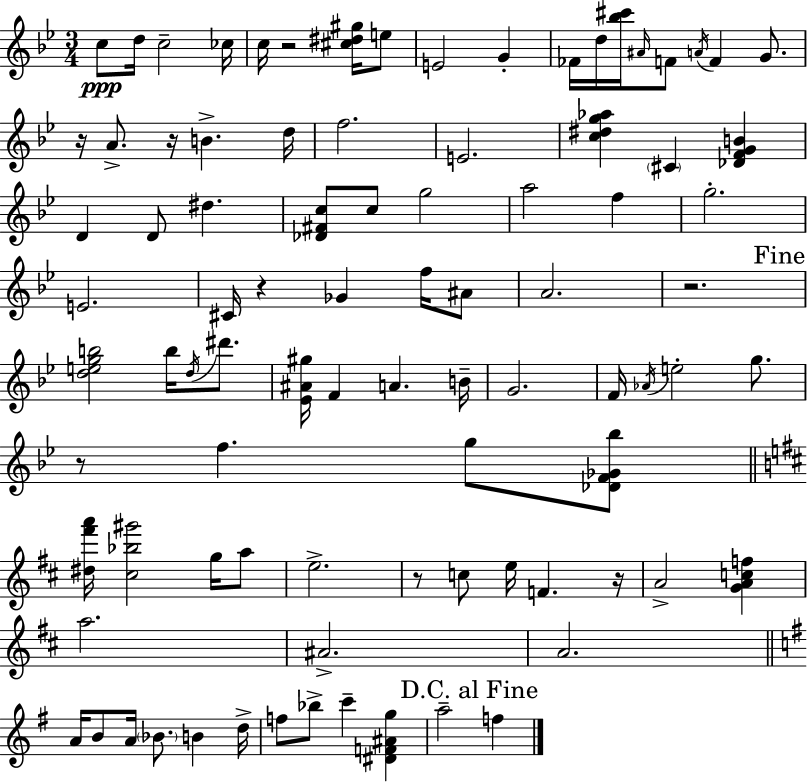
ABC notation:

X:1
T:
M:3/4
L:1/8
K:Gm
!ppp!c d/2 !tenuto!c4 _c/2 | c/2 z4 [^c^d^g]/2 =e | =E4 .G2 | _F/2 d/2 [b^c']/2 {^A/2} =F {/=A/2} =F2 G3/2 |
z/2 !accent!A3/2 z/2 !accent!=B3 d/2 | f6 | =E6 | [c^dg_a]2 ^C2 [_DFG=B]2 |
D2 D ^d3 | [_D^Fc] c g4 | a4 f2 | .g6 |
=E6 | ^C/2 z2 _G2 f/2 ^A | A6 | z6 "^Fine"|
[d=eg=b]4 =b/2 {/d/2} ^d'3/2 | [E^A^g]/2 F2 =A3 !tenuto!=B/2 | G6 | F/2 {/_A/2} .=e4 g3/2 |
z f3 g [_DF_Gb] ||
K:Bm
[^df'a']/2 [c_b^g']4 =g/2 a | !accent!e6 | z =c e/2 =F3 z/2 | !accent!A4 [GA=c=f]2 |
a6 | !accent!^A6 | A6 ||
K:G
A/2 B A/2 _B3/2 =B2 !accent!d/2 | =f !accent!_b !tenuto!c'2 [^D=F^Ag]2 | !tenuto!a4 =f2 "^D.C. al Fine"|]